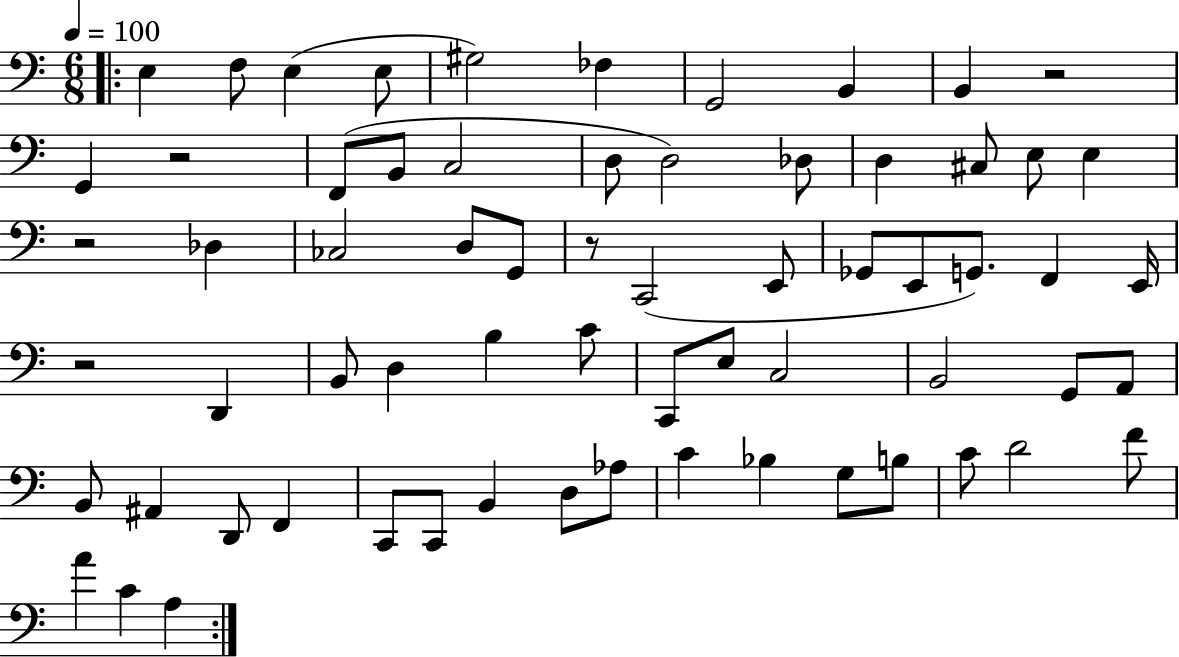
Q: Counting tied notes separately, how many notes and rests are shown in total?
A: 66